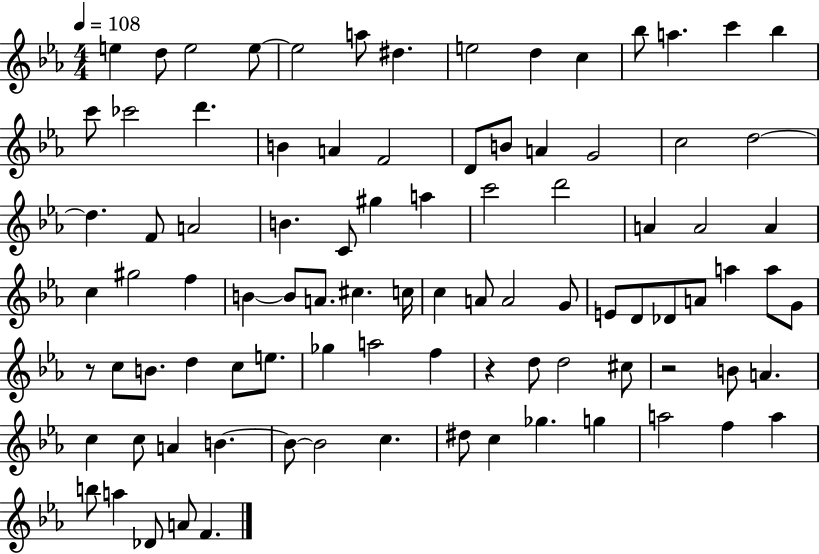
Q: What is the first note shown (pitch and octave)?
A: E5